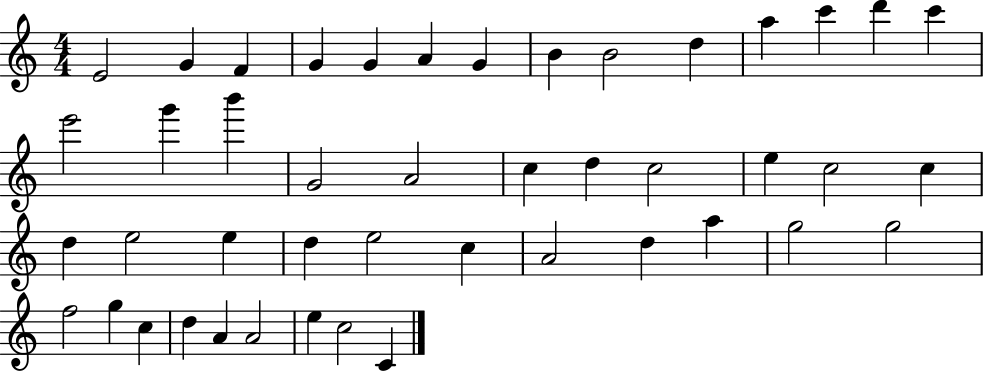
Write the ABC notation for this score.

X:1
T:
M:4/4
L:1/8
K:C
E4 G2 F2 | G2 G2 A2 G2 | B2 B4 d2 | a2 c'2 d'2 c'2 |
e'4 g'2 b'2 | G4 A4 | c2 d2 c4 | e2 c4 c2 |
d2 e4 e2 | d2 e4 c2 | A4 d2 a2 | g4 g4 |
f4 g2 c2 | d2 A2 A4 | e2 c4 C2 |]